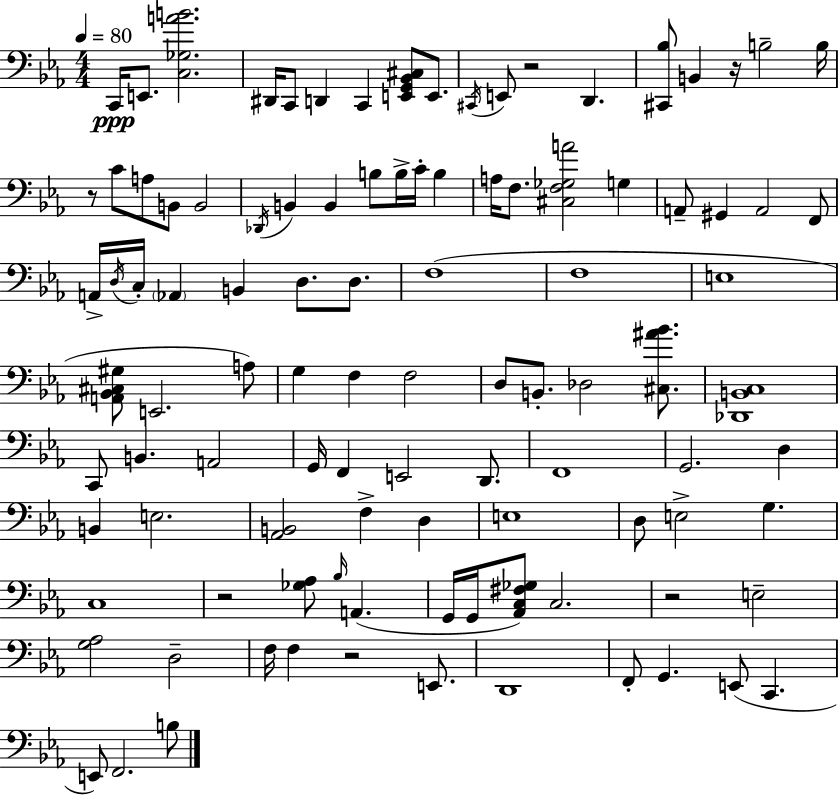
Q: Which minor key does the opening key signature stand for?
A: C minor